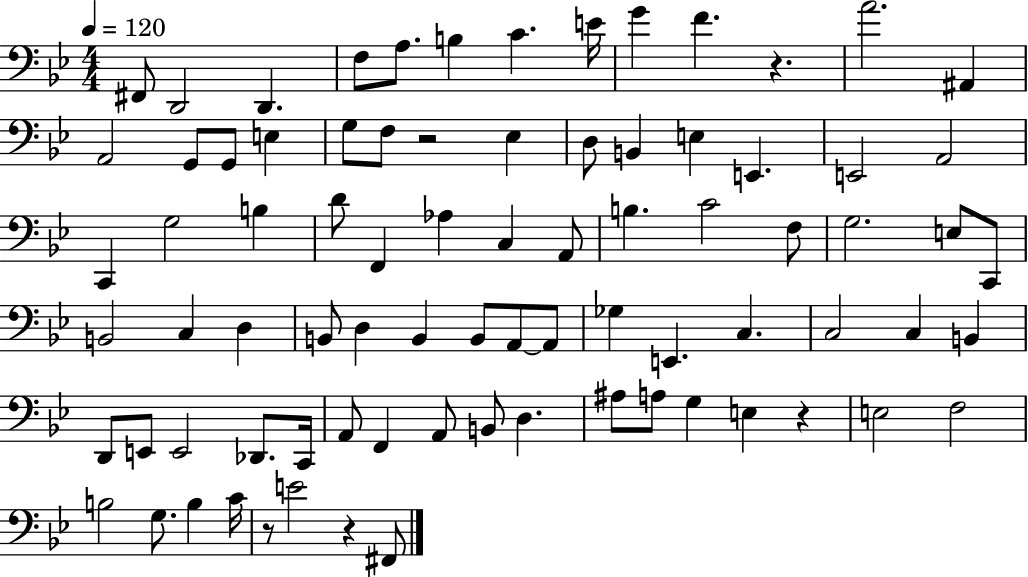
F#2/e D2/h D2/q. F3/e A3/e. B3/q C4/q. E4/s G4/q F4/q. R/q. A4/h. A#2/q A2/h G2/e G2/e E3/q G3/e F3/e R/h Eb3/q D3/e B2/q E3/q E2/q. E2/h A2/h C2/q G3/h B3/q D4/e F2/q Ab3/q C3/q A2/e B3/q. C4/h F3/e G3/h. E3/e C2/e B2/h C3/q D3/q B2/e D3/q B2/q B2/e A2/e A2/e Gb3/q E2/q. C3/q. C3/h C3/q B2/q D2/e E2/e E2/h Db2/e. C2/s A2/e F2/q A2/e B2/e D3/q. A#3/e A3/e G3/q E3/q R/q E3/h F3/h B3/h G3/e. B3/q C4/s R/e E4/h R/q F#2/e